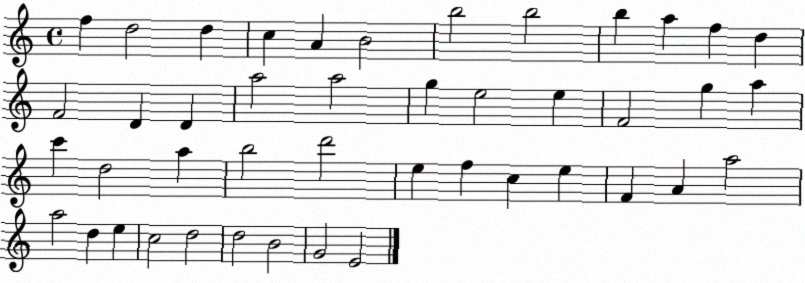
X:1
T:
M:C
L:1/8
K:C
f2 d4 d2 | c2 A2 B4 | b4 b4 | b2 a2 f2 d2 |
F4 D2 D2 | a4 a4 | g2 e4 e2 | F4 g2 a2 |
c'2 d4 a2 | b4 d'4 | e2 f2 c2 e2 | F2 A2 a4 |
a4 d2 e2 | c4 d4 | d4 B4 | G4 E4 |]